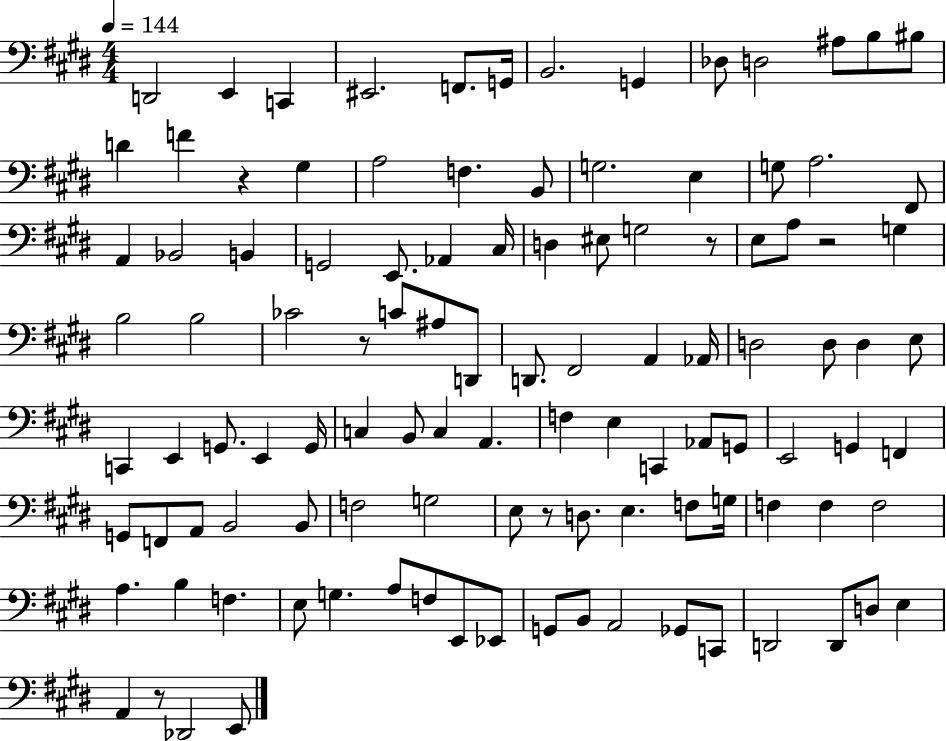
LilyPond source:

{
  \clef bass
  \numericTimeSignature
  \time 4/4
  \key e \major
  \tempo 4 = 144
  d,2 e,4 c,4 | eis,2. f,8. g,16 | b,2. g,4 | des8 d2 ais8 b8 bis8 | \break d'4 f'4 r4 gis4 | a2 f4. b,8 | g2. e4 | g8 a2. fis,8 | \break a,4 bes,2 b,4 | g,2 e,8. aes,4 cis16 | d4 eis8 g2 r8 | e8 a8 r2 g4 | \break b2 b2 | ces'2 r8 c'8 ais8 d,8 | d,8. fis,2 a,4 aes,16 | d2 d8 d4 e8 | \break c,4 e,4 g,8. e,4 g,16 | c4 b,8 c4 a,4. | f4 e4 c,4 aes,8 g,8 | e,2 g,4 f,4 | \break g,8 f,8 a,8 b,2 b,8 | f2 g2 | e8 r8 d8. e4. f8 g16 | f4 f4 f2 | \break a4. b4 f4. | e8 g4. a8 f8 e,8 ees,8 | g,8 b,8 a,2 ges,8 c,8 | d,2 d,8 d8 e4 | \break a,4 r8 des,2 e,8 | \bar "|."
}